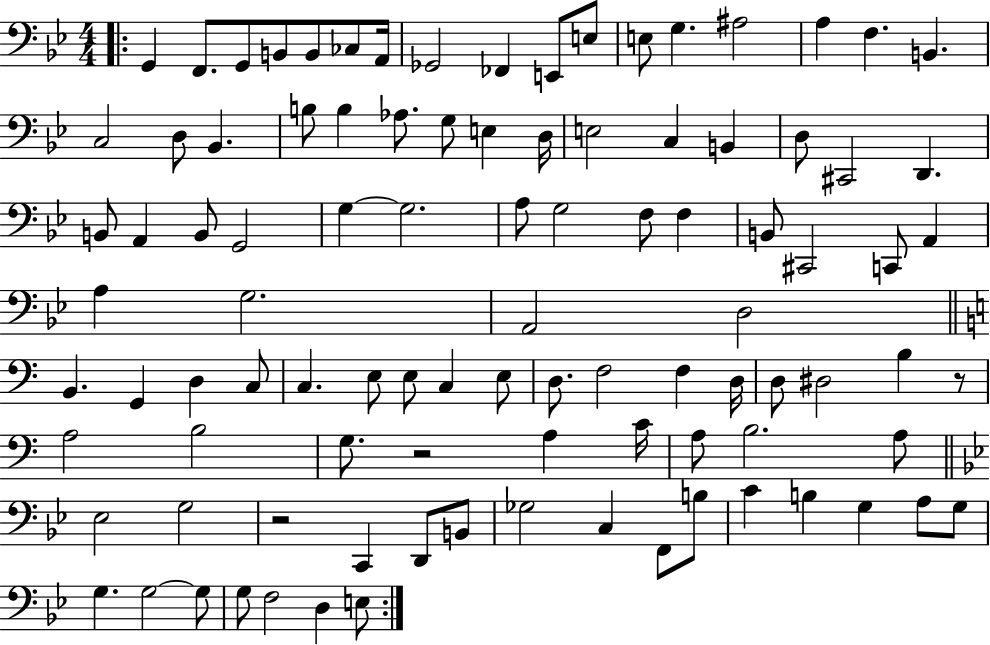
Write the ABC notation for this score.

X:1
T:
M:4/4
L:1/8
K:Bb clef=bass
|: G,,2 F,,3/2 G,, =B,, =B,, _C, A,,/2 | _G,,4 _F,,2 =E,, =E, | =E, G,3 ^A,4 | A,2 F,3 =B,,3 |
C,4 D, B,,3 | =B, =B,2 _A,3/2 G, =E,2 D,/2 | =E,4 C,2 =B,,2 | D, ^C,,4 D,,3 |
=B,, A,,2 =B,, G,,4 | G,2- G,6 | A, G,4 F, F,2 | =B,, ^C,,4 =C,, A,,2 |
A,2 G,6 | A,,4 D,4 ||
K:C clef=bass
B,,3 G,,2 D,2 C, | C,3 E, E, C,2 E, | D,3/2 F,4 F,2 D,/2 | D, ^D,4 B,2 z |
A,4 B,4 | G,3/2 z4 A,2 C/2 | A, B,6 A, ||
K:Gm clef=bass
E,4 G,4 | z4 C,,2 D,, =B,, | _G,4 C,2 F,, =B, | C2 =B,2 G,2 A, G, |
G,3 G,4- G, | G, F,4 D,2 =E, :|